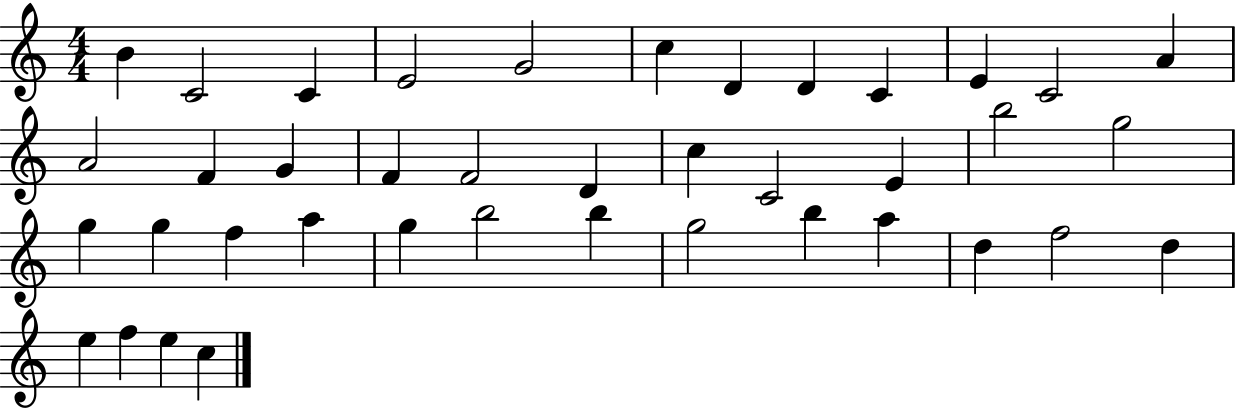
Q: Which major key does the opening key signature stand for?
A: C major